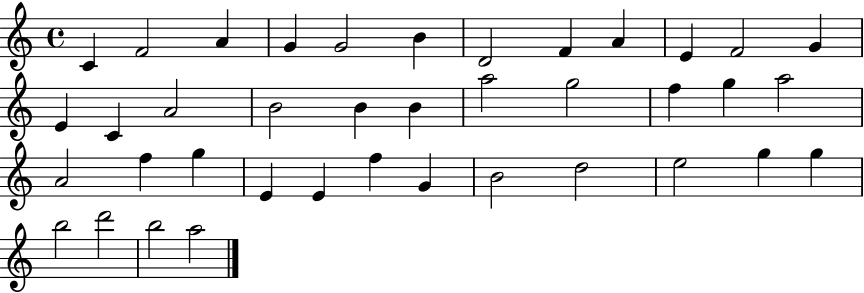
C4/q F4/h A4/q G4/q G4/h B4/q D4/h F4/q A4/q E4/q F4/h G4/q E4/q C4/q A4/h B4/h B4/q B4/q A5/h G5/h F5/q G5/q A5/h A4/h F5/q G5/q E4/q E4/q F5/q G4/q B4/h D5/h E5/h G5/q G5/q B5/h D6/h B5/h A5/h